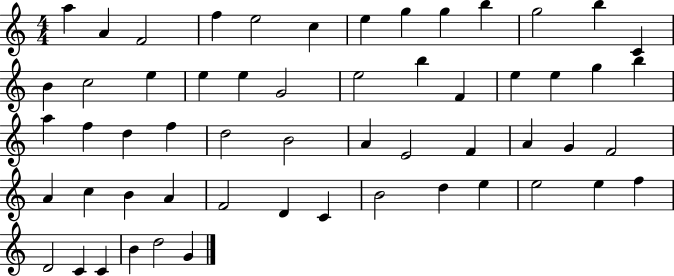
A5/q A4/q F4/h F5/q E5/h C5/q E5/q G5/q G5/q B5/q G5/h B5/q C4/q B4/q C5/h E5/q E5/q E5/q G4/h E5/h B5/q F4/q E5/q E5/q G5/q B5/q A5/q F5/q D5/q F5/q D5/h B4/h A4/q E4/h F4/q A4/q G4/q F4/h A4/q C5/q B4/q A4/q F4/h D4/q C4/q B4/h D5/q E5/q E5/h E5/q F5/q D4/h C4/q C4/q B4/q D5/h G4/q